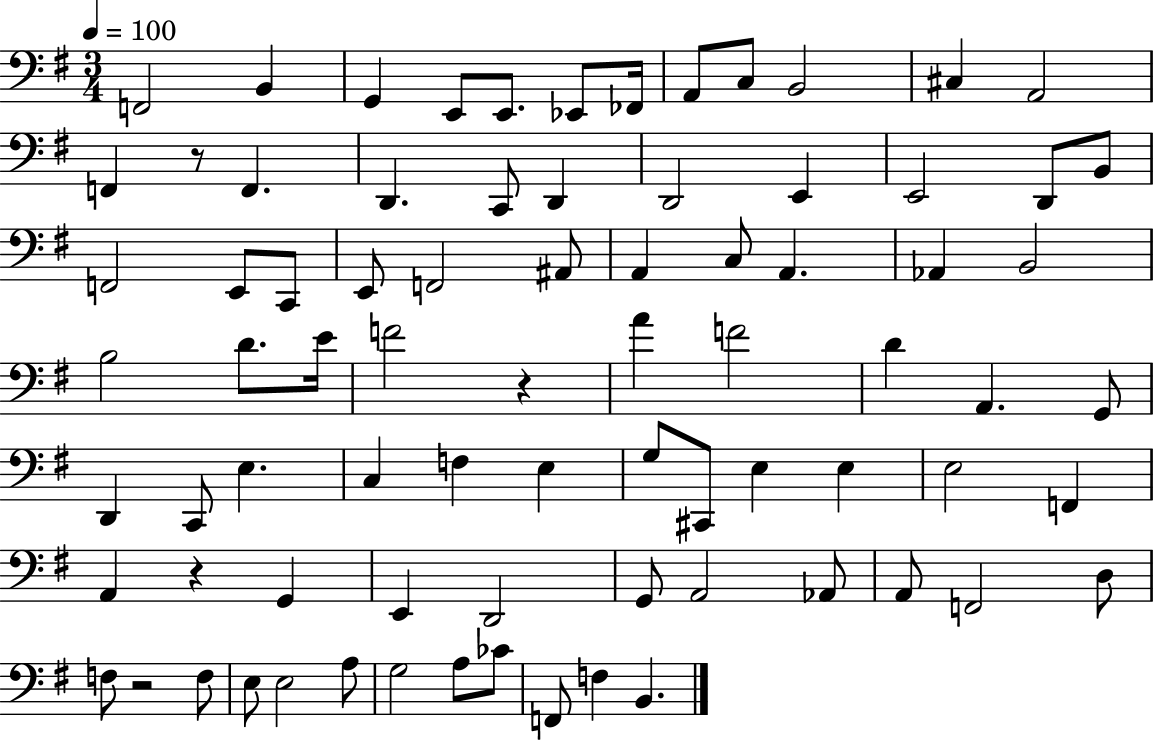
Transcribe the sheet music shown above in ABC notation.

X:1
T:
M:3/4
L:1/8
Q:1/4=100
K:G clef=bass
=F,,4 B,,2 | G,,2 E,, E,,3/2 _E,, _F,,/2 | A,, C, B,,4 | ^C,2 A,,4 |
=F,,2 z =F,,3 | D,,3 C,, D,,2 | D,,4 E,,2 | E,,4 D,, B,, |
=F,,4 E,, C,, | E,, =F,,4 ^A,, | A,,2 C, A,,3 | _A,,2 B,,4 |
B,4 D3/2 E/2 | =F4 z2 | A2 =F4 | D2 A,,3 G,, |
D,,2 C,, E,3 | C,2 =F,2 E,2 | G, ^C,, E,2 E,2 | E,4 =F,,2 |
A,,2 z2 G,,2 | E,,2 D,,4 | G,, A,,4 _A,, | A,, =F,,4 D, |
=F, z4 =F, | E, E,4 A, | G,4 A, _C | =F,, =F,2 B,,3 |]